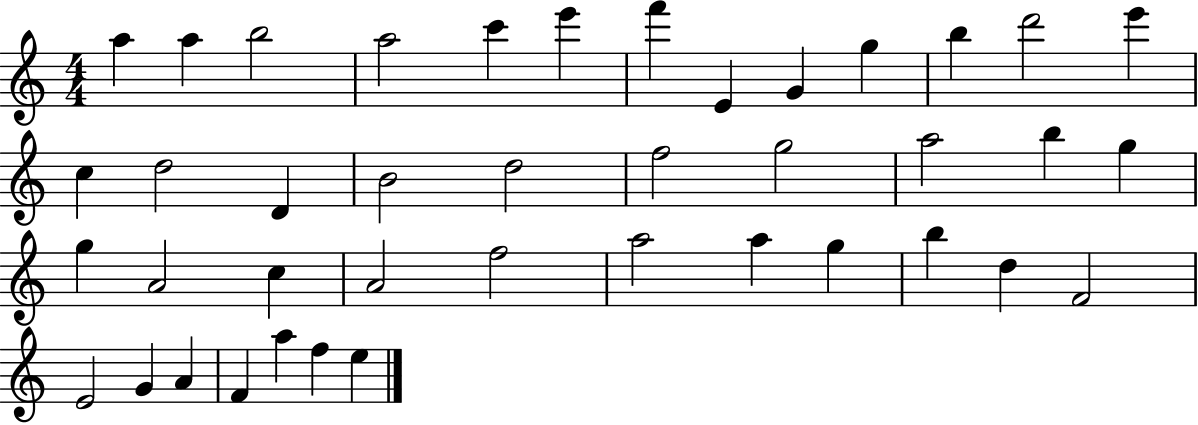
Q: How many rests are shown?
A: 0